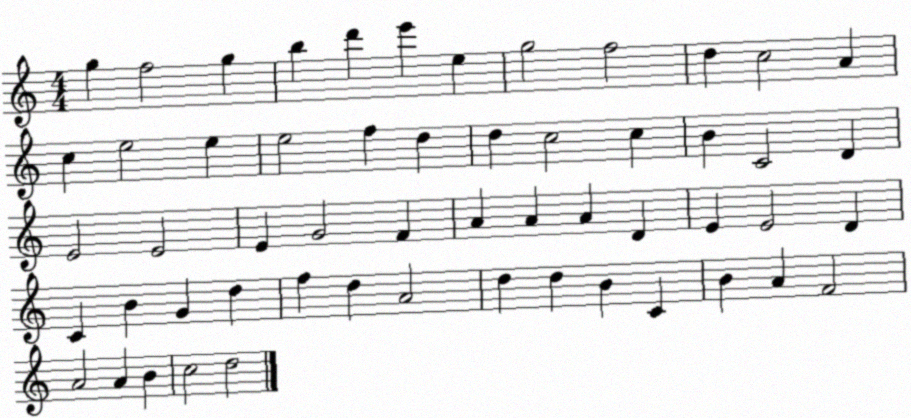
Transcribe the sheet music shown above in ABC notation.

X:1
T:
M:4/4
L:1/8
K:C
g2 f4 g2 | b2 d'2 e'2 e2 | g4 f4 | d2 c4 A2 |
c2 e4 e2 | e4 f2 d2 | d2 c4 c2 | B2 C4 D2 |
E4 E4 | E2 G4 F2 | A2 A2 A2 D2 | E2 E4 D2 |
C2 B2 G2 d2 | f2 d2 A4 | d2 d2 B2 C2 | B2 A2 F4 |
A4 A2 B2 | c4 d4 |]